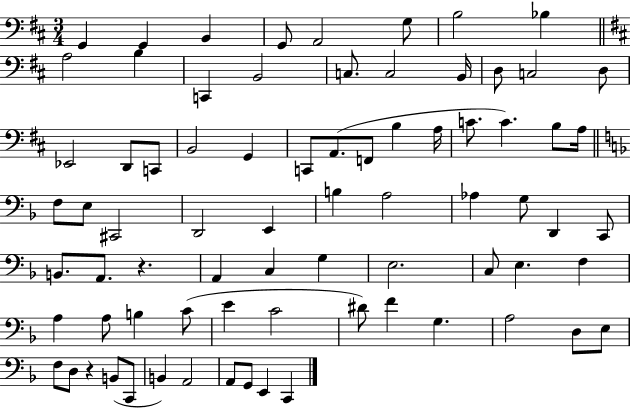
{
  \clef bass
  \numericTimeSignature
  \time 3/4
  \key d \major
  g,4 g,4 b,4 | g,8 a,2 g8 | b2 bes4 | \bar "||" \break \key b \minor a2 b4 | c,4 b,2 | c8. c2 b,16 | d8 c2 d8 | \break ees,2 d,8 c,8 | b,2 g,4 | c,8 a,8.( f,8 b4 a16 | c'8. c'4.) b8 a16 | \break \bar "||" \break \key d \minor f8 e8 cis,2 | d,2 e,4 | b4 a2 | aes4 g8 d,4 c,8 | \break b,8. a,8. r4. | a,4 c4 g4 | e2. | c8 e4. f4 | \break a4 a8 b4 c'8( | e'4 c'2 | dis'8) f'4 g4. | a2 d8 e8 | \break f8 d8 r4 b,8( c,8 | b,4) a,2 | a,8 g,8 e,4 c,4 | \bar "|."
}